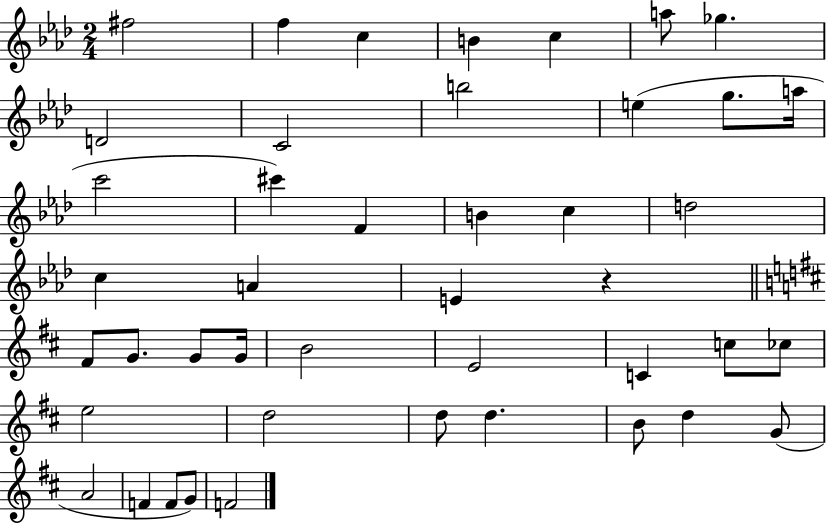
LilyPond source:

{
  \clef treble
  \numericTimeSignature
  \time 2/4
  \key aes \major
  fis''2 | f''4 c''4 | b'4 c''4 | a''8 ges''4. | \break d'2 | c'2 | b''2 | e''4( g''8. a''16 | \break c'''2 | cis'''4) f'4 | b'4 c''4 | d''2 | \break c''4 a'4 | e'4 r4 | \bar "||" \break \key d \major fis'8 g'8. g'8 g'16 | b'2 | e'2 | c'4 c''8 ces''8 | \break e''2 | d''2 | d''8 d''4. | b'8 d''4 g'8( | \break a'2 | f'4 f'8 g'8) | f'2 | \bar "|."
}